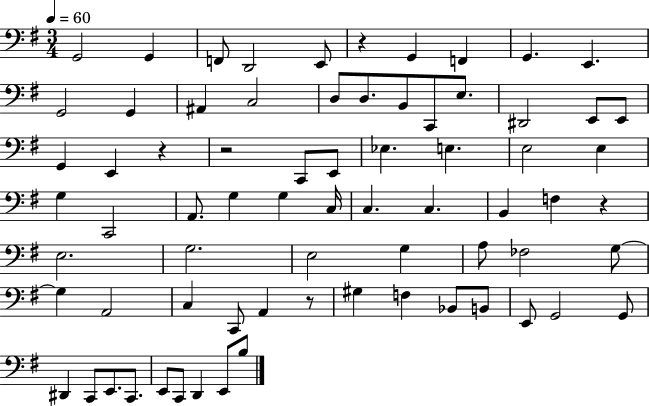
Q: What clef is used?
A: bass